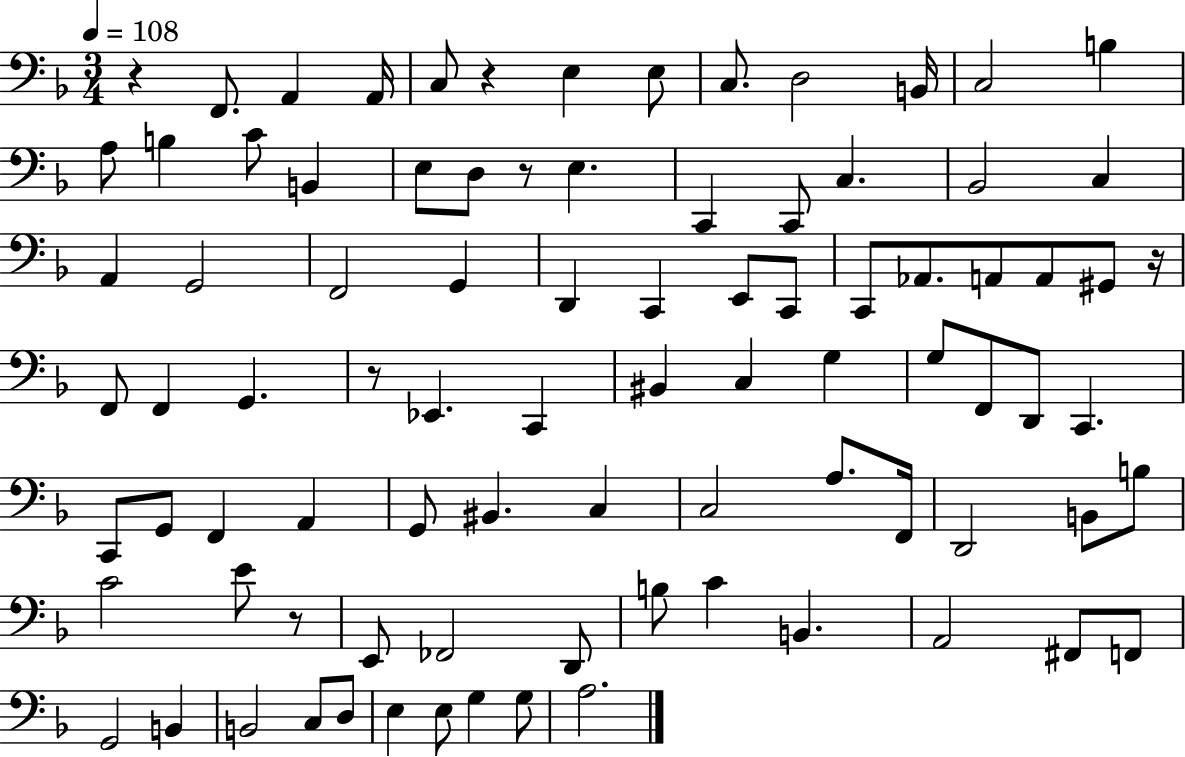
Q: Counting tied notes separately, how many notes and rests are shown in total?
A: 88